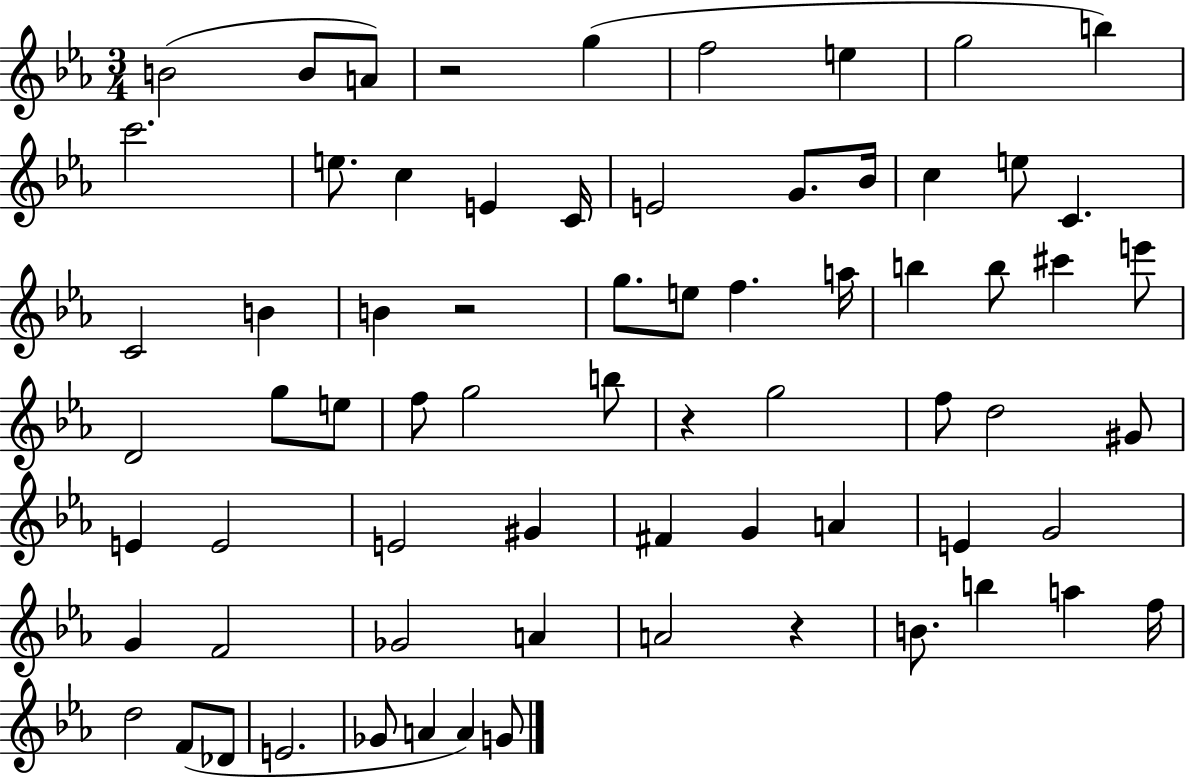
{
  \clef treble
  \numericTimeSignature
  \time 3/4
  \key ees \major
  b'2( b'8 a'8) | r2 g''4( | f''2 e''4 | g''2 b''4) | \break c'''2. | e''8. c''4 e'4 c'16 | e'2 g'8. bes'16 | c''4 e''8 c'4. | \break c'2 b'4 | b'4 r2 | g''8. e''8 f''4. a''16 | b''4 b''8 cis'''4 e'''8 | \break d'2 g''8 e''8 | f''8 g''2 b''8 | r4 g''2 | f''8 d''2 gis'8 | \break e'4 e'2 | e'2 gis'4 | fis'4 g'4 a'4 | e'4 g'2 | \break g'4 f'2 | ges'2 a'4 | a'2 r4 | b'8. b''4 a''4 f''16 | \break d''2 f'8( des'8 | e'2. | ges'8 a'4 a'4) g'8 | \bar "|."
}